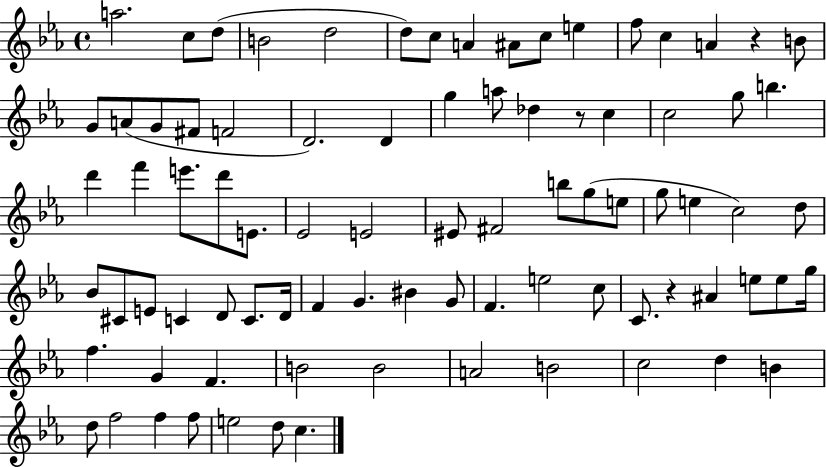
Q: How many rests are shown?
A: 3